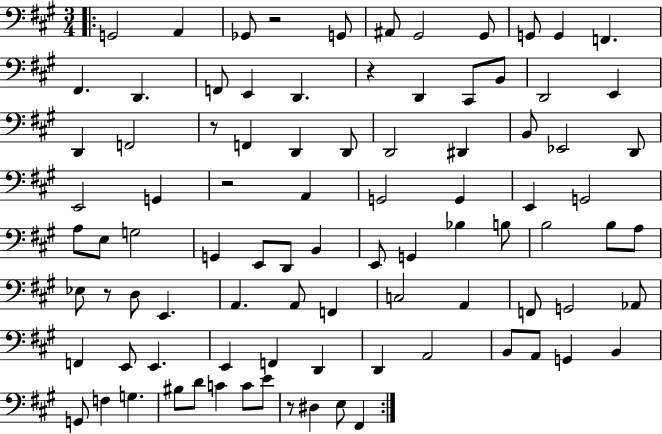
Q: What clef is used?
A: bass